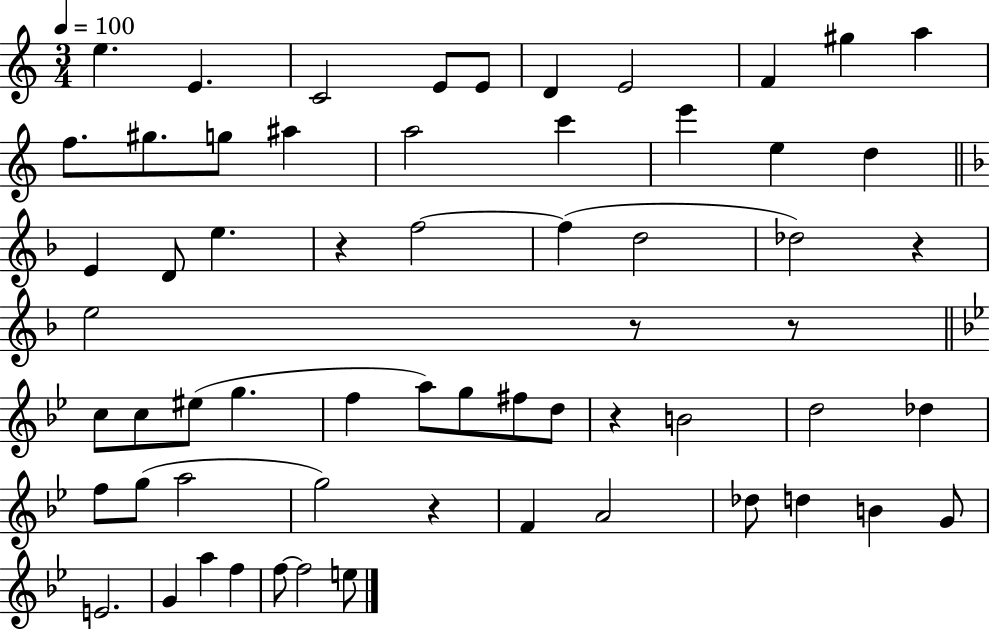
E5/q. E4/q. C4/h E4/e E4/e D4/q E4/h F4/q G#5/q A5/q F5/e. G#5/e. G5/e A#5/q A5/h C6/q E6/q E5/q D5/q E4/q D4/e E5/q. R/q F5/h F5/q D5/h Db5/h R/q E5/h R/e R/e C5/e C5/e E#5/e G5/q. F5/q A5/e G5/e F#5/e D5/e R/q B4/h D5/h Db5/q F5/e G5/e A5/h G5/h R/q F4/q A4/h Db5/e D5/q B4/q G4/e E4/h. G4/q A5/q F5/q F5/e F5/h E5/e